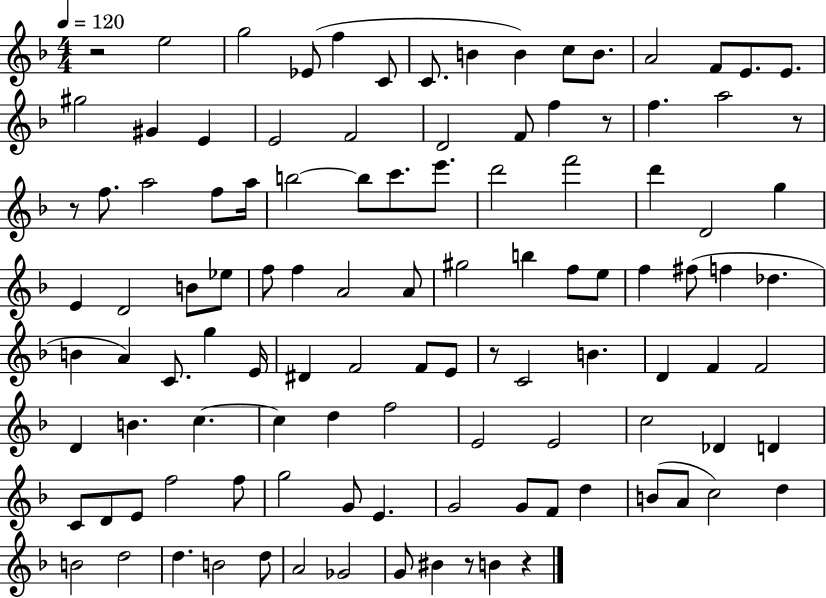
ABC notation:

X:1
T:
M:4/4
L:1/8
Q:1/4=120
K:F
z4 e4 | g4 (_E f2 C | C3/2 =B2 =B2) c =B3/2 | A4 F E3/2 E3/2 |
^g4 ^G2 E2 | E4 F4 | D4 F f2 z | f3 a4 z |
z f3/2 a4 f a/2 | =b4- =b c'3/2 e'3/2 | d'4 f'4 | d'2 D4 g2 |
E2 D4 =B _e | f f2 A4 A | ^g4 =b2 f e | f2 (^f =f2 _d3 |
=B2 A2) C3/2 g2 E/2 | ^D2 F4 F E | z C4 =B3 | D2 F2 F4 |
D2 =B3 c3- | c2 d2 f4 | E4 E4 | c4 _D2 =D2 |
C D E f4 f | g4 G E3 | G4 G F d2 | (=B A c4) d2 |
=B4 d4 | d3 =B4 d | A4 _G4 | G ^B2 z =B2 z2 |]